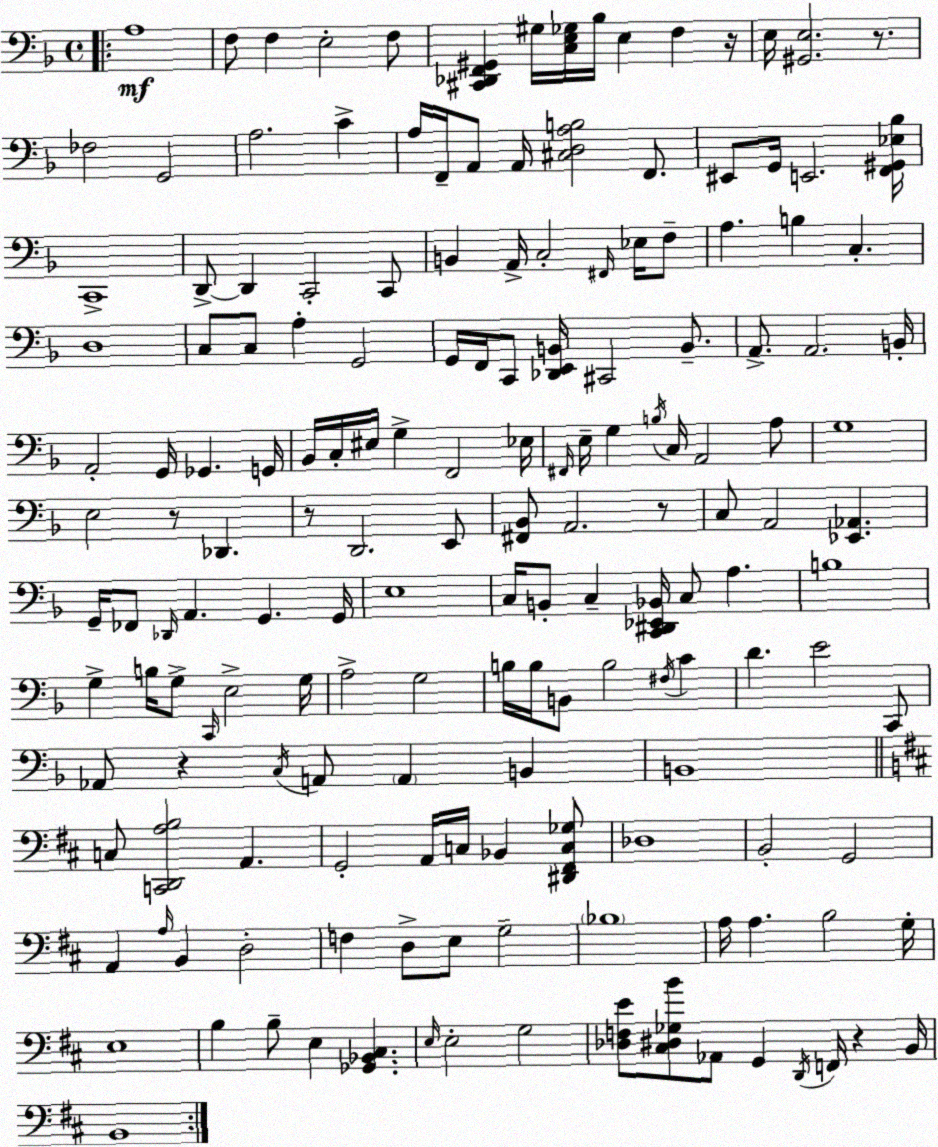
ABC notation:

X:1
T:
M:C
L:1/8
K:F clef=bass
|: !mf!A,8 | F, F,2 .E,4 F, | [^C,,_D,,F,,^G,,]2 ^G,/2 [=C,E,_G,]/2 B,/2 E,2 F,2 z/2 | E,/2 [^G,,E,]6 z3/2 |
_F,4 G,,4 | A,6 !accent!C2 | A,/2 !tenuto!F,,/2 A,, A,,/2 [^C,D,A,=B,]4 F,,3/2 | ^E,, G,,/2 =E,,6 [F,,^G,,_E,B,]/2 |
!accent!C,,8 | !accent!D,,- D,,2 .C,,4 C,, | =B,,2 !accent!A,,/2 .C,4 {^F,,/2} _E,/2 !tenuto!=F, | A,3 =B,2 .C,3 |
D,8 | C, C, .A,2 G,,4 | G,,/2 F,,/2 C,, [_D,,E,,=B,,]/2 ^C,,4 !tenuto!=B,,3/2 | !accent!A,,3/2 A,,6 .=B,,/2 |
.A,,4 G,,/2 _G,,3 =G,,/2 | B,,/2 .C,/2 ^E,/2 !accent!G,2 F,,4 _E,/2 | {^F,,/2} !tenuto!E,/2 G,2 {/=B,/2} C,/2 A,,4 A, | G,8 |
E,4 z _D,,3 | z D,,6 E,, | [^F,,B,,] A,,6 z | C, A,,4 [_E,,_A,,]3 |
!tenuto!G,,/2 _F,, {_D,,/2} A,,3 G,,3 G,,/2 | E,8 | C,/2 .=B,, !tenuto!C,2 [C,,^D,,_E,,_B,,]/2 C, A,3 | =B,8 |
!accent!G,2 =B,/2 !accent!G, {C,,/2} !accent!E,4 G,/2 | !accent!A,4 G,4 | =B,/2 =B,/2 =B,, =B,4 {/^F,/2} C2 | D3 E4 C,, |
_A,, z2 {/C,/2} =A,, =A,,2 =B,,2 | =B,,8 ||
K:D clef=bass
=C, [=C,,D,,A,B,]4 A,,3 | .G,,4 A,,/2 =C,/2 _B,,2 [^D,,F,,=C,_G,] | _D,8 | .B,,4 G,,4 |
A,,2 {A,/2} B,,2 .D,4 | =F,2 !accent!D, E, !tenuto!G,4 | _B,8 | A,/2 A,3 B,4 .G,/2 |
E,8 | B,2 !tenuto!B, E,2 [_G,,_B,,C,]3 | {E,/2} .E,4 G,4 | [_D,=F,E] [C,^D,_G,B] _A,, =G,,2 {/=D,,/2} =F,,/2 z2 B,,/2 |
B,,8 :|